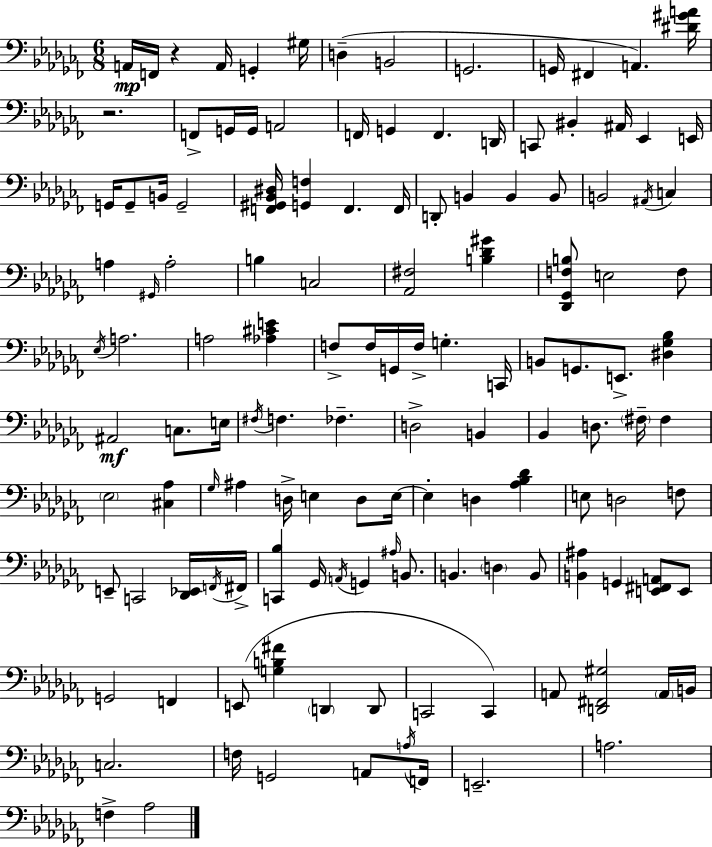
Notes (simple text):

A2/s F2/s R/q A2/s G2/q G#3/s D3/q B2/h G2/h. G2/s F#2/q A2/q. [D#4,G#4,A4]/s R/h. F2/e G2/s G2/s A2/h F2/s G2/q F2/q. D2/s C2/e B#2/q A#2/s Eb2/q E2/s G2/s G2/e B2/s G2/h [F2,G#2,Bb2,D#3]/s [G2,F3]/q F2/q. F2/s D2/e B2/q B2/q B2/e B2/h {A#2/s} C3/q A3/q {G#2/s} A3/h B3/q C3/h [Ab2,F#3]/h [B3,Db4,G#4]/q [Db2,Gb2,F3,B3]/e E3/h F3/e {Eb3/s} A3/h. A3/h [Ab3,C#4,E4]/q F3/e F3/s G2/s F3/s G3/q. C2/s B2/e G2/e. E2/e. [D#3,Gb3,Bb3]/q A#2/h C3/e. E3/s {F#3/s} F3/q. Fb3/q. D3/h B2/q Bb2/q D3/e. F#3/s F#3/q Eb3/h [C#3,Ab3]/q {Gb3/s} A#3/q D3/s E3/q D3/e E3/s E3/q D3/q [Ab3,Bb3,Db4]/q E3/e D3/h F3/e E2/e C2/h [Db2,Eb2]/s {F2/s} F#2/s [C2,Bb3]/q Gb2/s {A2/s} G2/q {A#3/s} B2/e. B2/q. D3/q B2/e [B2,A#3]/q G2/q [E2,F#2,A2]/e E2/e G2/h F2/q E2/e [G3,B3,F#4]/q D2/q D2/e C2/h C2/q A2/e [D2,F#2,G#3]/h A2/s B2/s C3/h. F3/s G2/h A2/e {A3/s} F2/s E2/h. A3/h. F3/q Ab3/h